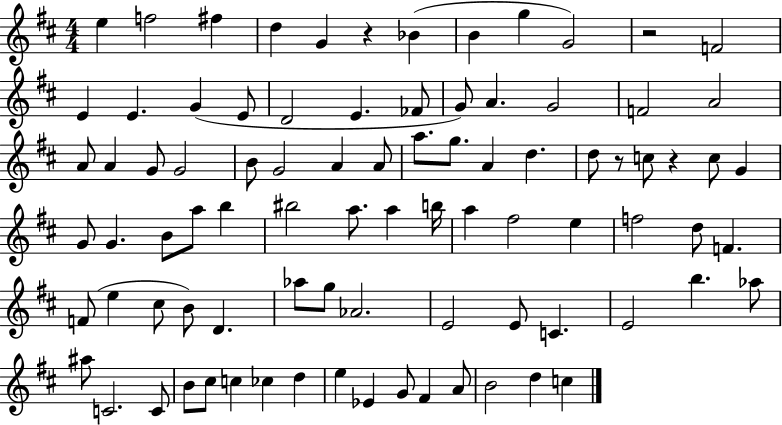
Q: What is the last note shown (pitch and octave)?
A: C5